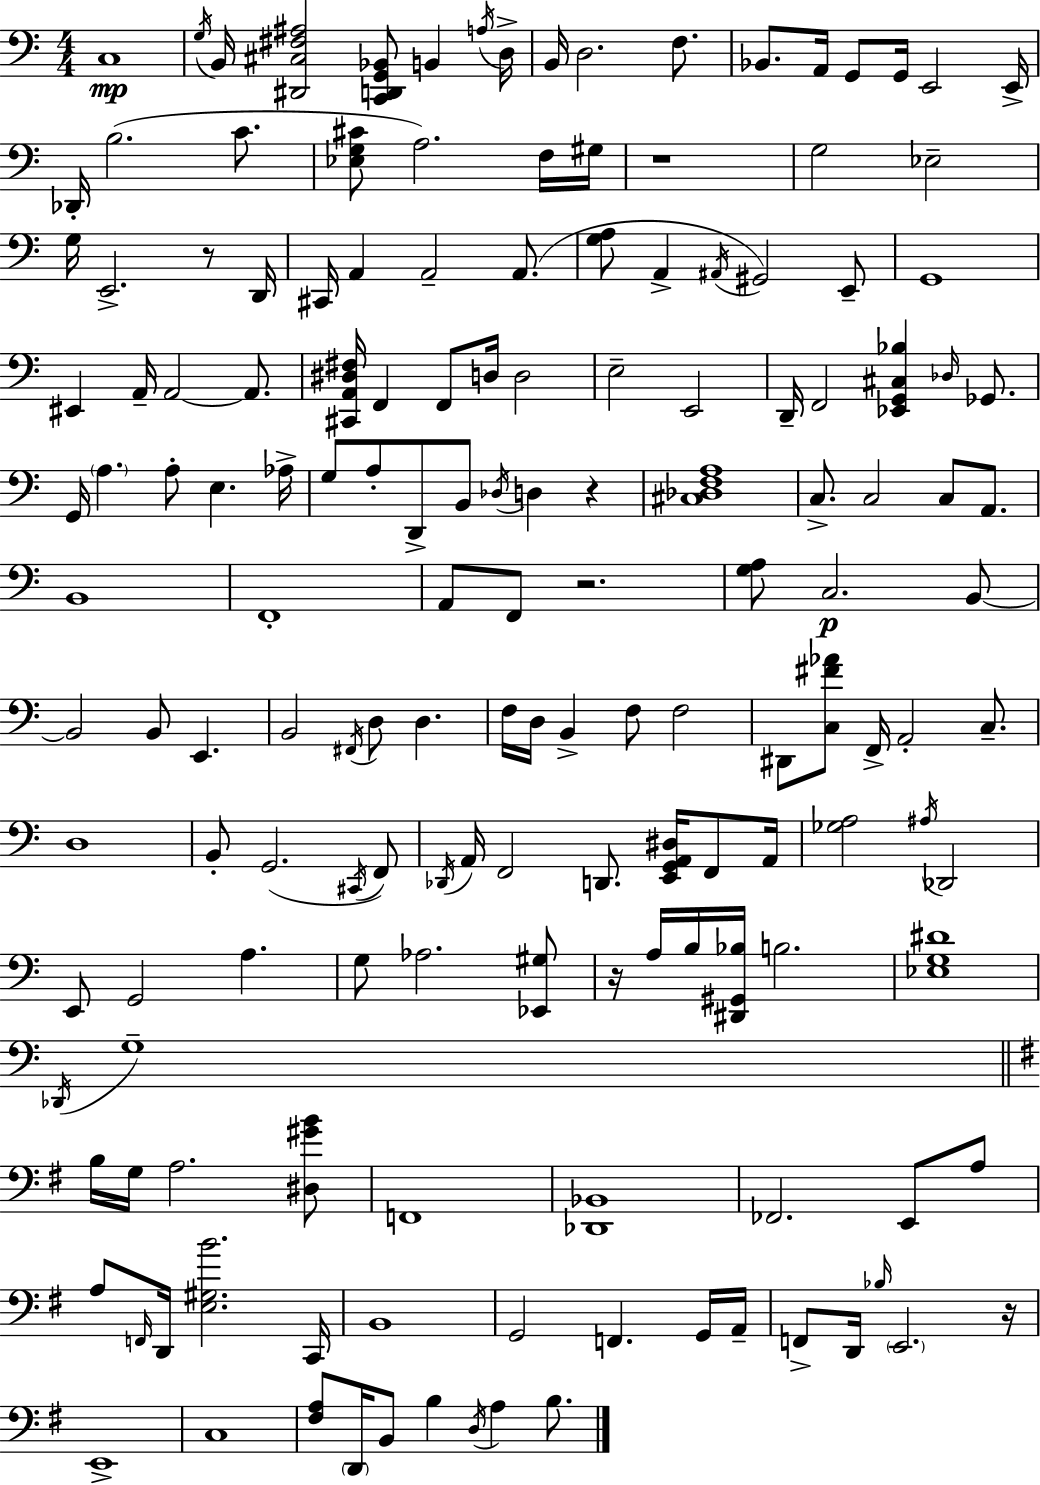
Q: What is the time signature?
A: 4/4